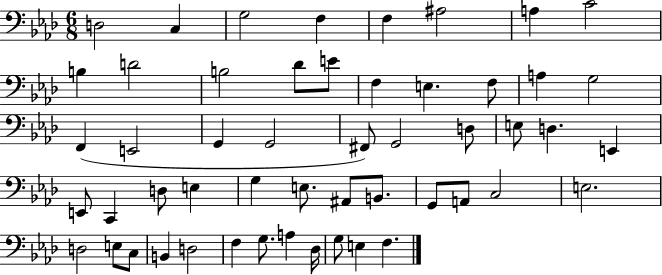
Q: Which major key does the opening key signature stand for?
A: Ab major